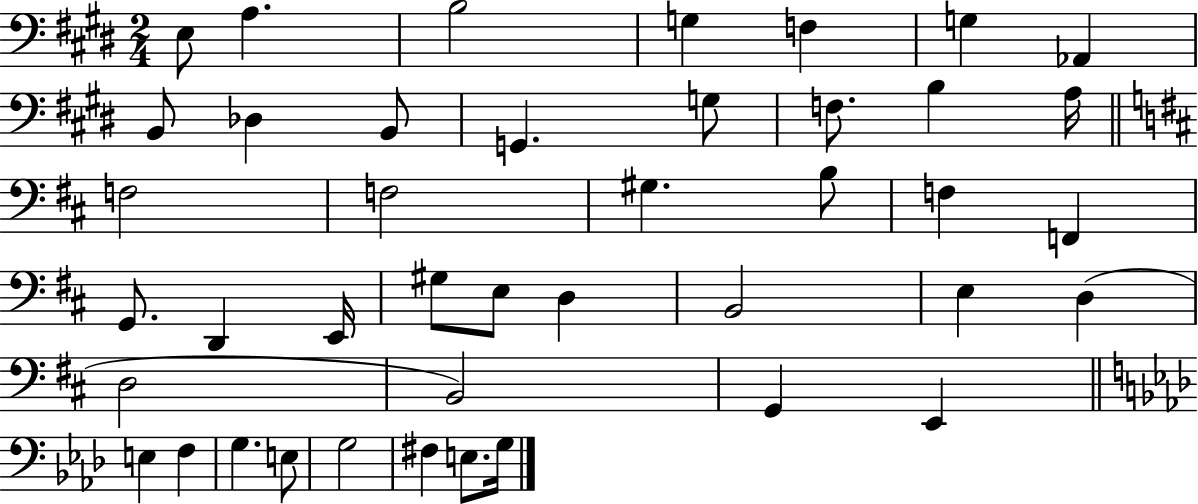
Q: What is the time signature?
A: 2/4